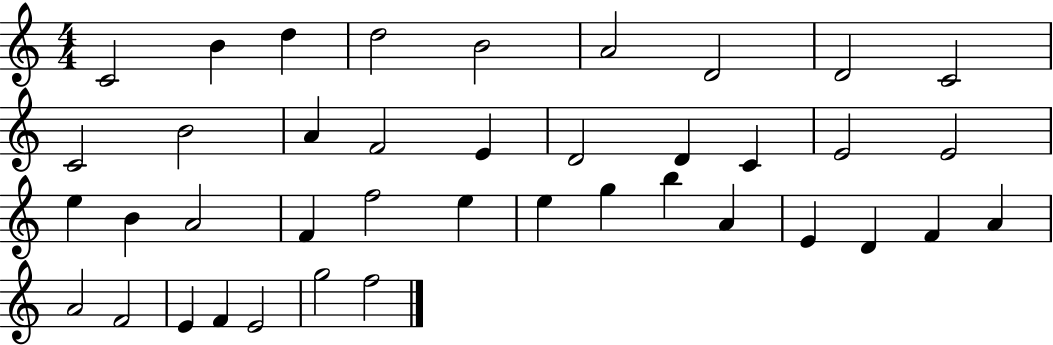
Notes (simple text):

C4/h B4/q D5/q D5/h B4/h A4/h D4/h D4/h C4/h C4/h B4/h A4/q F4/h E4/q D4/h D4/q C4/q E4/h E4/h E5/q B4/q A4/h F4/q F5/h E5/q E5/q G5/q B5/q A4/q E4/q D4/q F4/q A4/q A4/h F4/h E4/q F4/q E4/h G5/h F5/h